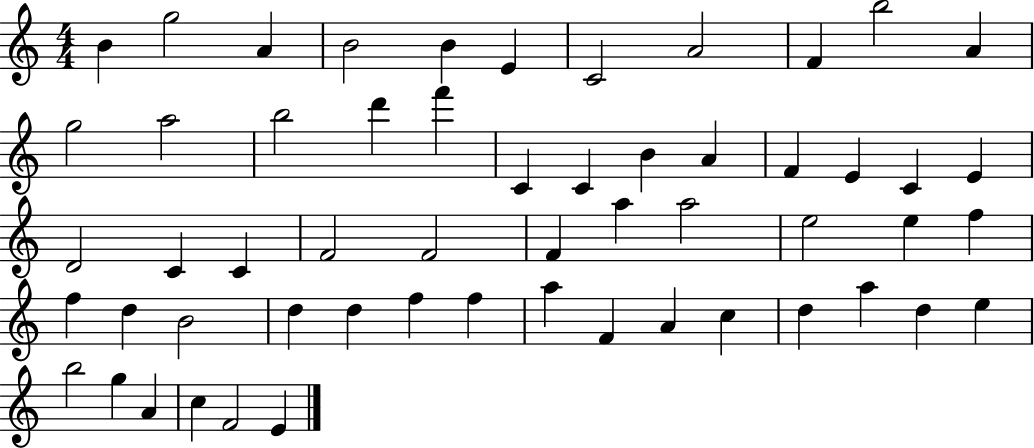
B4/q G5/h A4/q B4/h B4/q E4/q C4/h A4/h F4/q B5/h A4/q G5/h A5/h B5/h D6/q F6/q C4/q C4/q B4/q A4/q F4/q E4/q C4/q E4/q D4/h C4/q C4/q F4/h F4/h F4/q A5/q A5/h E5/h E5/q F5/q F5/q D5/q B4/h D5/q D5/q F5/q F5/q A5/q F4/q A4/q C5/q D5/q A5/q D5/q E5/q B5/h G5/q A4/q C5/q F4/h E4/q